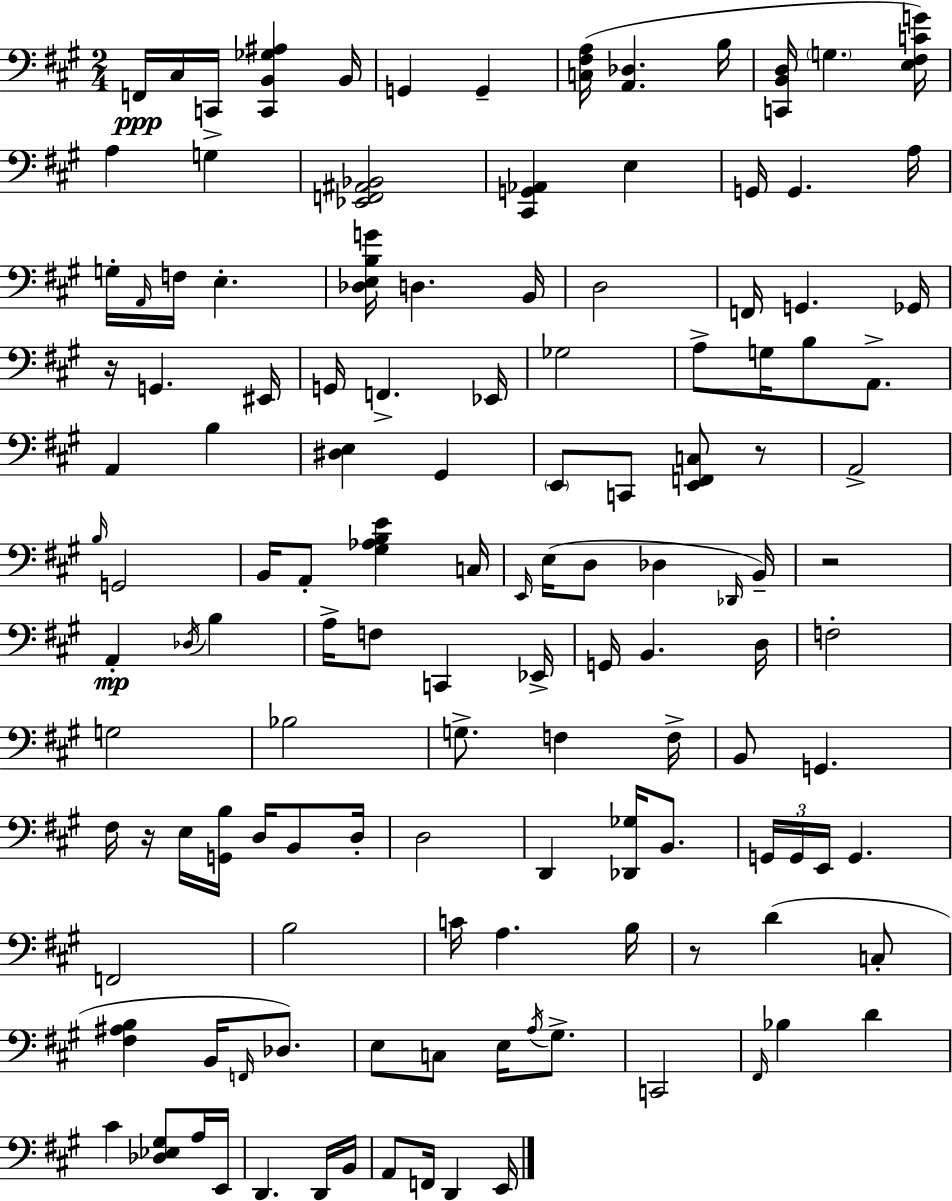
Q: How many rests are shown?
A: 5